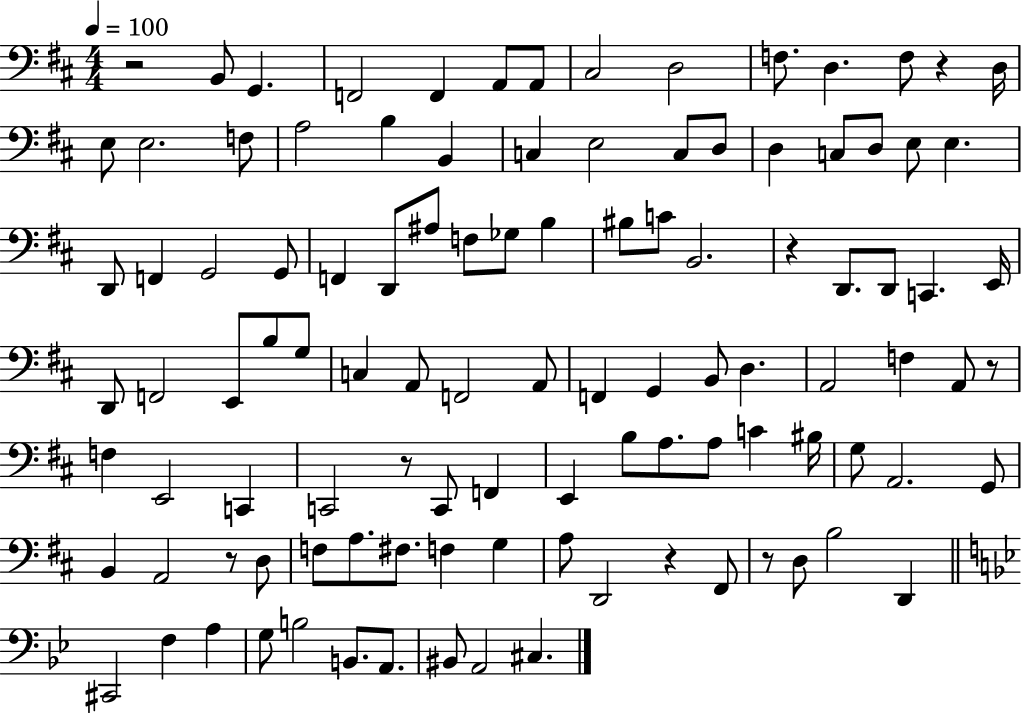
{
  \clef bass
  \numericTimeSignature
  \time 4/4
  \key d \major
  \tempo 4 = 100
  r2 b,8 g,4. | f,2 f,4 a,8 a,8 | cis2 d2 | f8. d4. f8 r4 d16 | \break e8 e2. f8 | a2 b4 b,4 | c4 e2 c8 d8 | d4 c8 d8 e8 e4. | \break d,8 f,4 g,2 g,8 | f,4 d,8 ais8 f8 ges8 b4 | bis8 c'8 b,2. | r4 d,8. d,8 c,4. e,16 | \break d,8 f,2 e,8 b8 g8 | c4 a,8 f,2 a,8 | f,4 g,4 b,8 d4. | a,2 f4 a,8 r8 | \break f4 e,2 c,4 | c,2 r8 c,8 f,4 | e,4 b8 a8. a8 c'4 bis16 | g8 a,2. g,8 | \break b,4 a,2 r8 d8 | f8 a8. fis8. f4 g4 | a8 d,2 r4 fis,8 | r8 d8 b2 d,4 | \break \bar "||" \break \key g \minor cis,2 f4 a4 | g8 b2 b,8. a,8. | bis,8 a,2 cis4. | \bar "|."
}